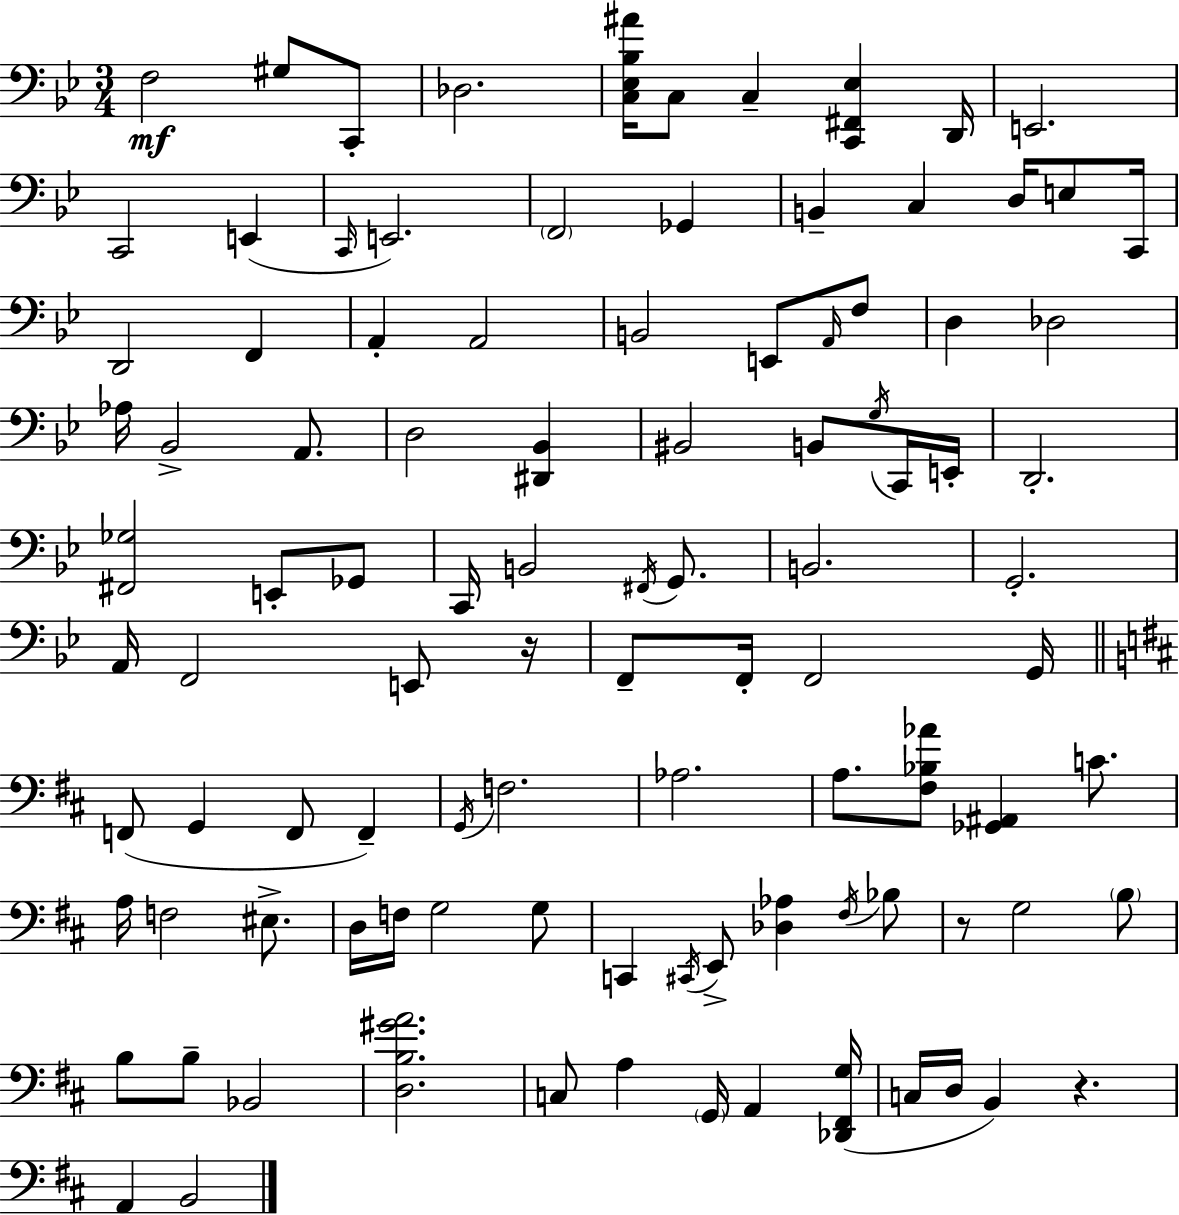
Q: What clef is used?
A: bass